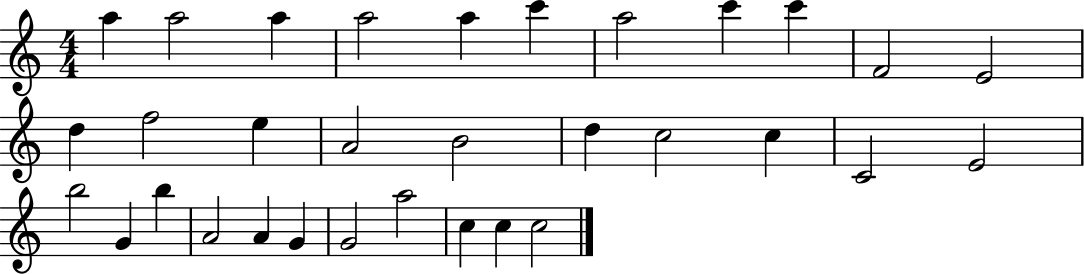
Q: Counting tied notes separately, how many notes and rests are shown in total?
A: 32